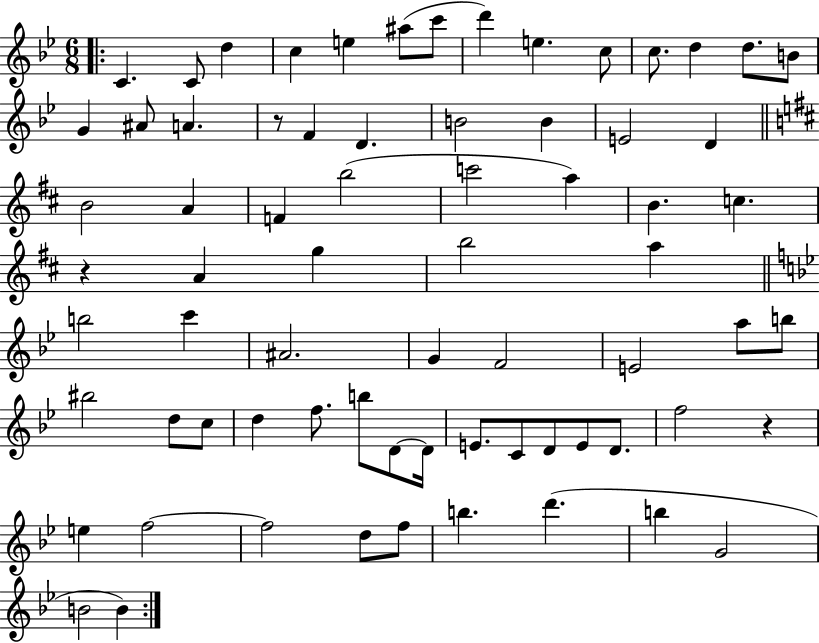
{
  \clef treble
  \numericTimeSignature
  \time 6/8
  \key bes \major
  \repeat volta 2 { \bar ".|:" c'4. c'8 d''4 | c''4 e''4 ais''8( c'''8 | d'''4) e''4. c''8 | c''8. d''4 d''8. b'8 | \break g'4 ais'8 a'4. | r8 f'4 d'4. | b'2 b'4 | e'2 d'4 | \break \bar "||" \break \key d \major b'2 a'4 | f'4 b''2( | c'''2 a''4) | b'4. c''4. | \break r4 a'4 g''4 | b''2 a''4 | \bar "||" \break \key g \minor b''2 c'''4 | ais'2. | g'4 f'2 | e'2 a''8 b''8 | \break bis''2 d''8 c''8 | d''4 f''8. b''8 d'8~ d'16 | e'8. c'8 d'8 e'8 d'8. | f''2 r4 | \break e''4 f''2~ | f''2 d''8 f''8 | b''4. d'''4.( | b''4 g'2 | \break b'2 b'4) | }
}